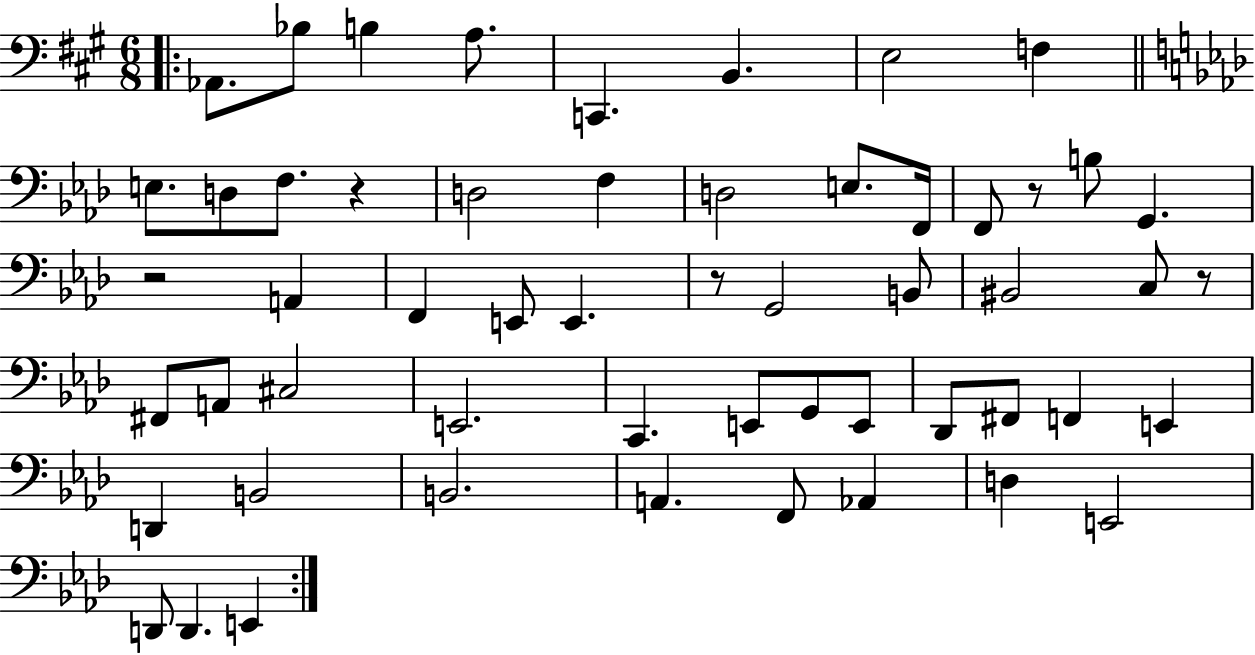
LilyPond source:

{
  \clef bass
  \numericTimeSignature
  \time 6/8
  \key a \major
  \repeat volta 2 { \bar ".|:" aes,8. bes8 b4 a8. | c,4. b,4. | e2 f4 | \bar "||" \break \key f \minor e8. d8 f8. r4 | d2 f4 | d2 e8. f,16 | f,8 r8 b8 g,4. | \break r2 a,4 | f,4 e,8 e,4. | r8 g,2 b,8 | bis,2 c8 r8 | \break fis,8 a,8 cis2 | e,2. | c,4. e,8 g,8 e,8 | des,8 fis,8 f,4 e,4 | \break d,4 b,2 | b,2. | a,4. f,8 aes,4 | d4 e,2 | \break d,8 d,4. e,4 | }
}